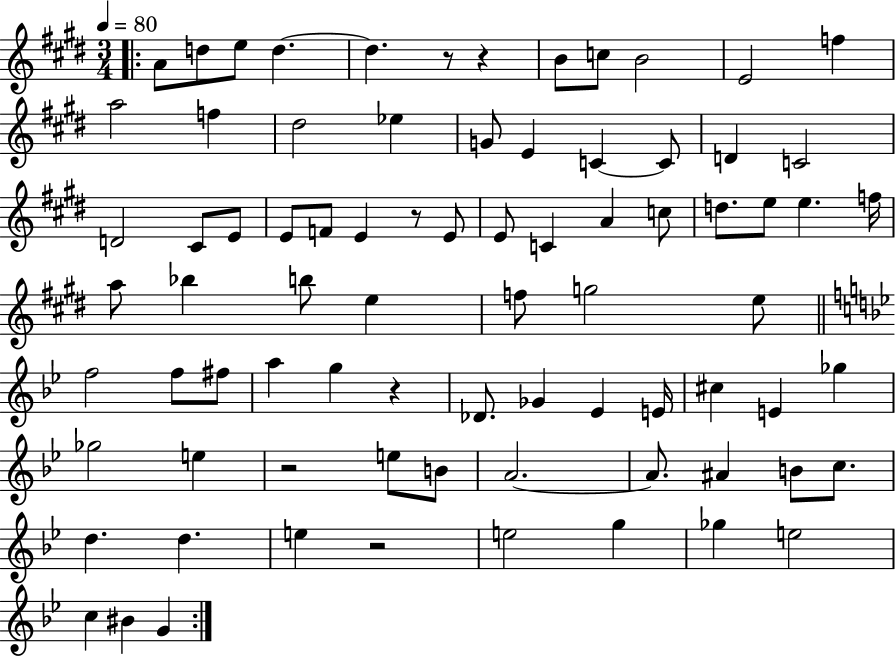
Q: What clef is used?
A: treble